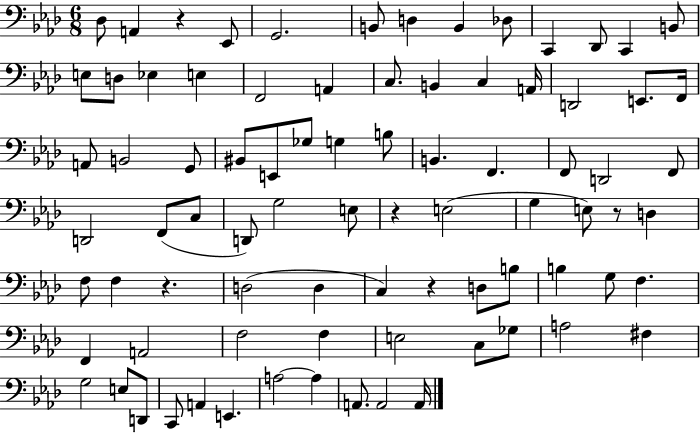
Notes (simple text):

Db3/e A2/q R/q Eb2/e G2/h. B2/e D3/q B2/q Db3/e C2/q Db2/e C2/q B2/e E3/e D3/e Eb3/q E3/q F2/h A2/q C3/e. B2/q C3/q A2/s D2/h E2/e. F2/s A2/e B2/h G2/e B#2/e E2/e Gb3/e G3/q B3/e B2/q. F2/q. F2/e D2/h F2/e D2/h F2/e C3/e D2/e G3/h E3/e R/q E3/h G3/q E3/e R/e D3/q F3/e F3/q R/q. D3/h D3/q C3/q R/q D3/e B3/e B3/q G3/e F3/q. F2/q A2/h F3/h F3/q E3/h C3/e Gb3/e A3/h F#3/q G3/h E3/e D2/e C2/e A2/q E2/q. A3/h A3/q A2/e. A2/h A2/s